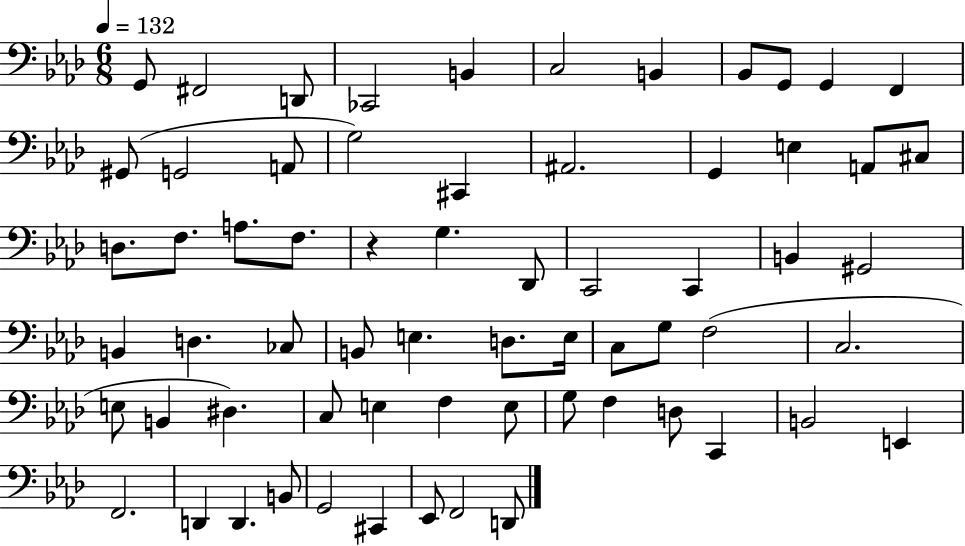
G2/e F#2/h D2/e Cb2/h B2/q C3/h B2/q Bb2/e G2/e G2/q F2/q G#2/e G2/h A2/e G3/h C#2/q A#2/h. G2/q E3/q A2/e C#3/e D3/e. F3/e. A3/e. F3/e. R/q G3/q. Db2/e C2/h C2/q B2/q G#2/h B2/q D3/q. Cb3/e B2/e E3/q. D3/e. E3/s C3/e G3/e F3/h C3/h. E3/e B2/q D#3/q. C3/e E3/q F3/q E3/e G3/e F3/q D3/e C2/q B2/h E2/q F2/h. D2/q D2/q. B2/e G2/h C#2/q Eb2/e F2/h D2/e